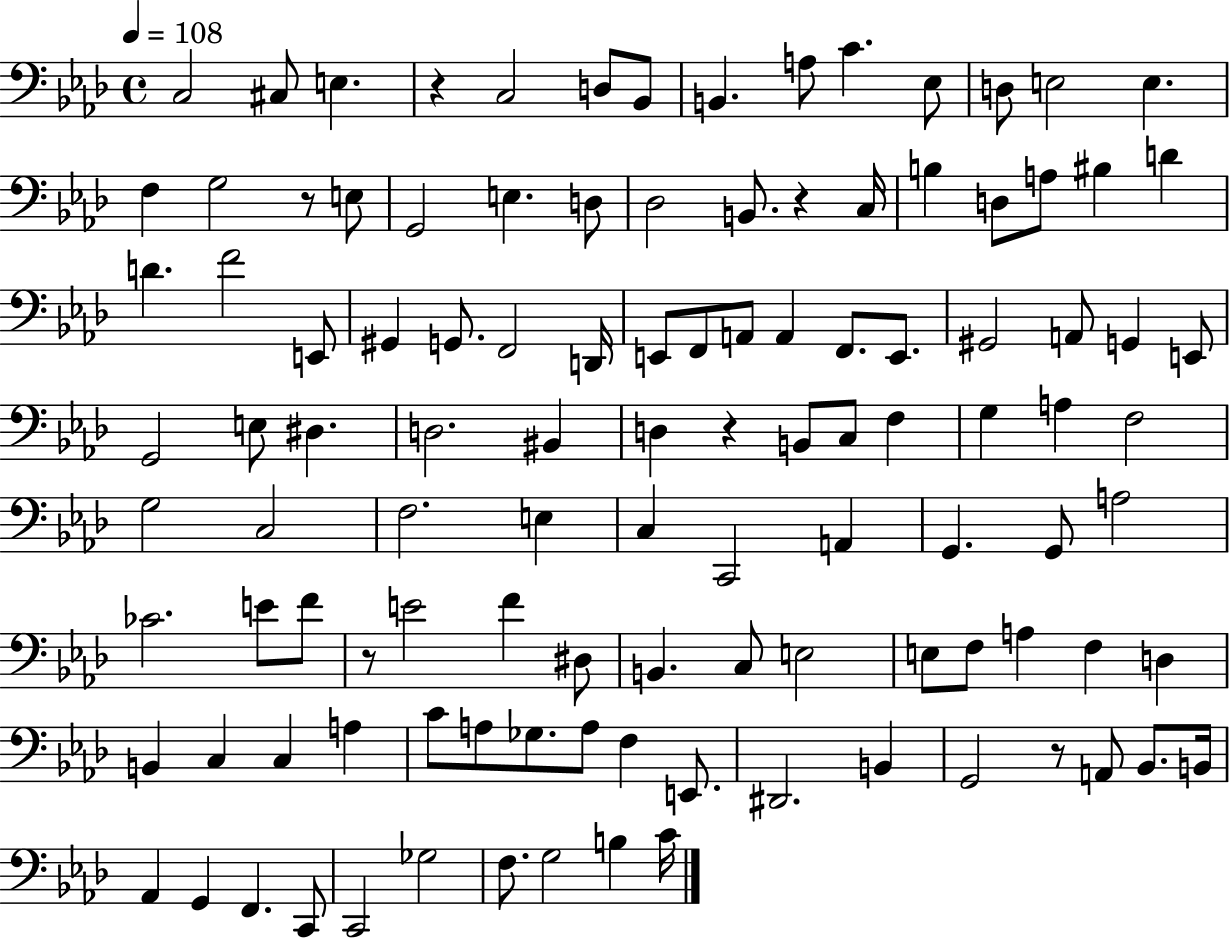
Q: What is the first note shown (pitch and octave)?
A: C3